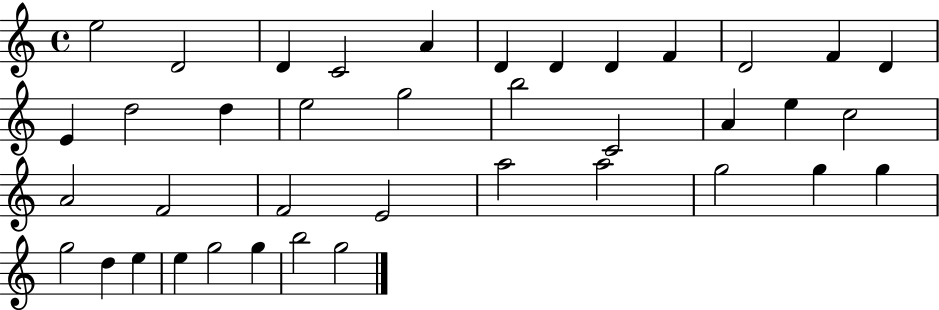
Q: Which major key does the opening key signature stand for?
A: C major